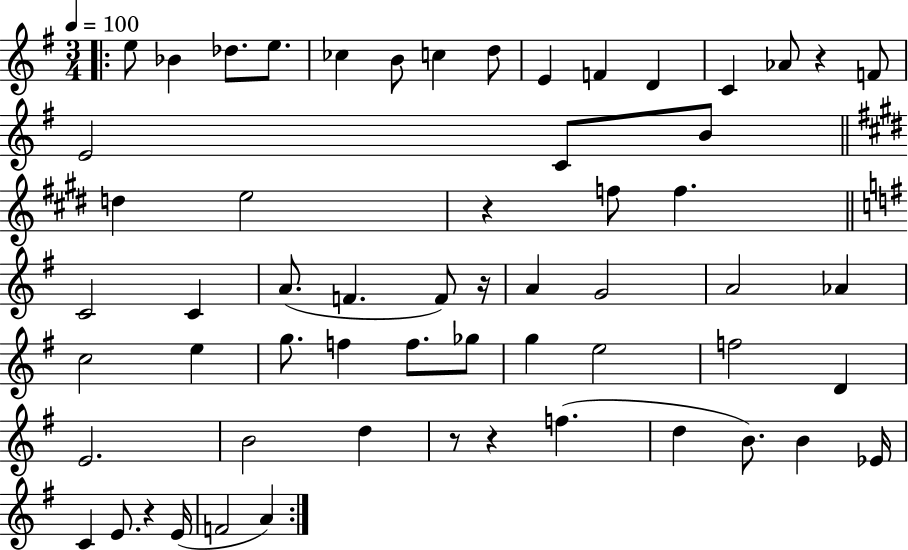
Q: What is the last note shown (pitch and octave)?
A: A4